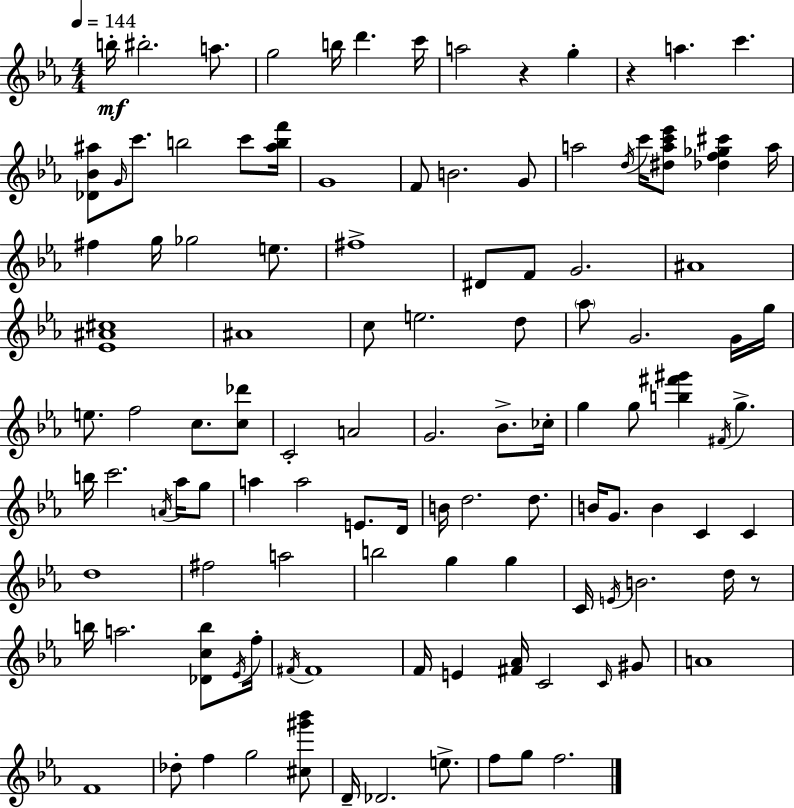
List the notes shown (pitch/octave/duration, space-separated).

B5/s B#5/h. A5/e. G5/h B5/s D6/q. C6/s A5/h R/q G5/q R/q A5/q. C6/q. [Db4,Bb4,A#5]/e {G4/s} C6/e. B5/h C6/e [A#5,B5,F6]/s G4/w F4/e B4/h. G4/e A5/h {D5/s} C6/s [D#5,A5,C6,Eb6]/e [Db5,F5,Gb5,C#6]/q A5/s F#5/q G5/s Gb5/h E5/e. F#5/w D#4/e F4/e G4/h. A#4/w [Eb4,A#4,C#5]/w A#4/w C5/e E5/h. D5/e Ab5/e G4/h. G4/s G5/s E5/e. F5/h C5/e. [C5,Db6]/e C4/h A4/h G4/h. Bb4/e. Cb5/s G5/q G5/e [B5,F#6,G#6]/q {F#4/s} G5/q. B5/s C6/h. {A4/s} Ab5/s G5/e A5/q A5/h E4/e. D4/s B4/s D5/h. D5/e. B4/s G4/e. B4/q C4/q C4/q D5/w F#5/h A5/h B5/h G5/q G5/q C4/s {E4/s} B4/h. D5/s R/e B5/s A5/h. [Db4,C5,B5]/e {Eb4/s} F5/s {F#4/s} F#4/w F4/s E4/q [F#4,Ab4]/s C4/h {C4/s} G#4/e A4/w F4/w Db5/e F5/q G5/h [C#5,G#6,Bb6]/e D4/s Db4/h. E5/e. F5/e G5/e F5/h.